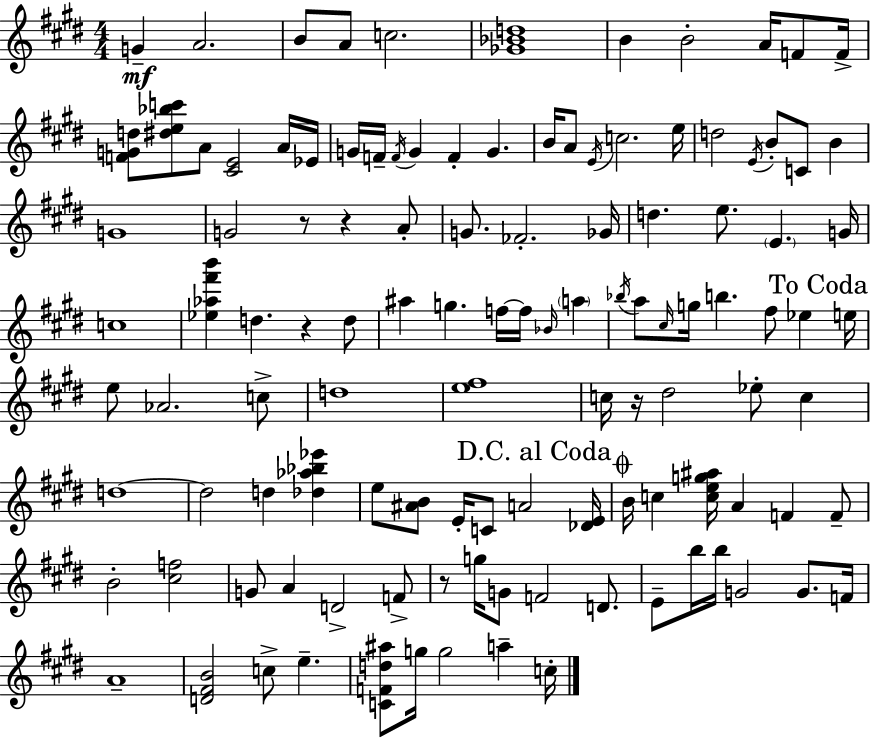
{
  \clef treble
  \numericTimeSignature
  \time 4/4
  \key e \major
  g'4--\mf a'2. | b'8 a'8 c''2. | <ges' bes' d''>1 | b'4 b'2-. a'16 f'8 f'16-> | \break <f' g' d''>8 <dis'' e'' bes'' c'''>8 a'8 <cis' e'>2 a'16 ees'16 | g'16 f'16-- \acciaccatura { f'16 } g'4 f'4-. g'4. | b'16 a'8 \acciaccatura { e'16 } c''2. e''16 | d''2 \acciaccatura { e'16 } b'8-. c'8 b'4 | \break g'1 | g'2 r8 r4 a'8-. | g'8. fes'2.-. ges'16 | d''4. e''8. \parenthesize e'4. g'16 | \break c''1 | <ees'' aes'' fis''' b'''>4 d''4. r4 d''8 | ais''4 g''4. f''16~ f''16 \grace { bes'16 } \parenthesize a''4 | \acciaccatura { bes''16 } a''8 \grace { cis''16 } g''16 b''4. fis''8 ees''4 e''16 | \break \once \override Score.RehearsalMark.break-visibility = #begin-of-line-invisible \once \override Score.RehearsalMark.self-alignment-X = #RIGHT \mark "To Coda" e''8 aes'2. c''8-> | d''1 | <e'' fis''>1 | c''16 r16 dis''2 ees''8-. c''4 | \break d''1~ | d''2 d''4 <des'' aes'' bes'' ees'''>4 | e''8 <ais' b'>8 e'16-. c'8 a'2 <des' e'>16 | \once \override Score.RehearsalMark.break-visibility = #begin-of-line-invisible \once \override Score.RehearsalMark.self-alignment-X = #RIGHT \mark "D.C. al Coda" <>^\markup { \musicglyph "scripts.coda" } b'16 c''4 <c'' e'' g'' ais''>16 a'4 f'4 f'8-- | \break b'2-. <cis'' f''>2 | g'8 a'4 d'2-> f'8-> | r8 g''16 g'8 f'2 d'8. | e'8-- b''16 b''16 g'2 g'8. f'16 | \break a'1-- | <d' fis' b'>2 c''8-> e''4.-- | <c' f' d'' ais''>8 g''16 g''2 a''4-- c''16-. | \bar "|."
}